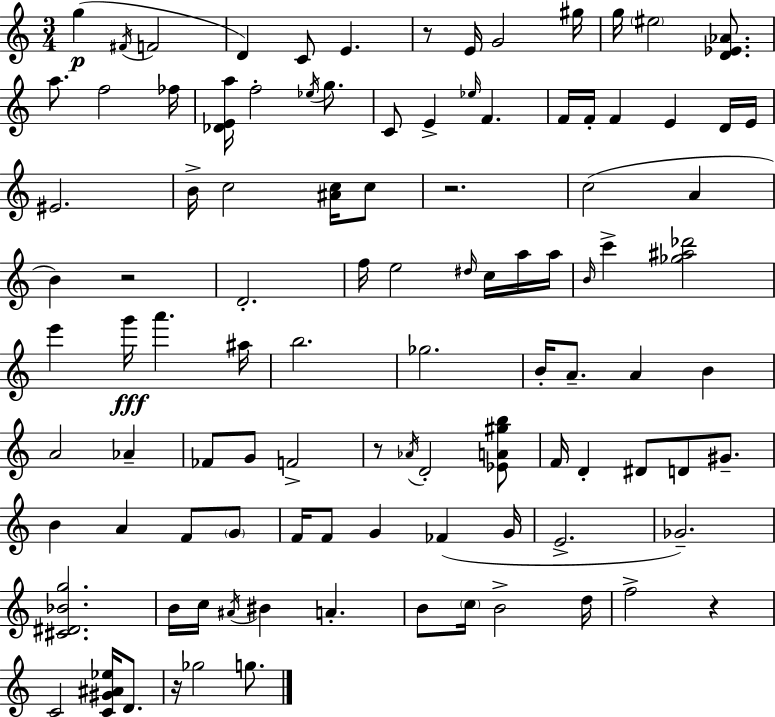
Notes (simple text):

G5/q {F#4/s} F4/h D4/q C4/e E4/q. R/e E4/s G4/h G#5/s G5/s E#5/h [D4,Eb4,Ab4]/e. A5/e. F5/h Fb5/s [Db4,E4,A5]/s F5/h {Eb5/s} G5/e. C4/e E4/q {Eb5/s} F4/q. F4/s F4/s F4/q E4/q D4/s E4/s E#4/h. B4/s C5/h [A#4,C5]/s C5/e R/h. C5/h A4/q B4/q R/h D4/h. F5/s E5/h {D#5/s} C5/s A5/s A5/s {B4/s} C6/q [Gb5,A#5,Db6]/h E6/q G6/s A6/q. A#5/s B5/h. Gb5/h. B4/s A4/e. A4/q B4/q A4/h Ab4/q Fb4/e G4/e F4/h R/e {Ab4/s} D4/h [Eb4,A4,G#5,B5]/e F4/s D4/q D#4/e D4/e G#4/e. B4/q A4/q F4/e G4/e F4/s F4/e G4/q Fb4/q G4/s E4/h. Gb4/h. [C#4,D#4,Bb4,G5]/h. B4/s C5/s {A#4/s} B#4/q A4/q. B4/e C5/s B4/h D5/s F5/h R/q C4/h [C4,G#4,A#4,Eb5]/s D4/e. R/s Gb5/h G5/e.